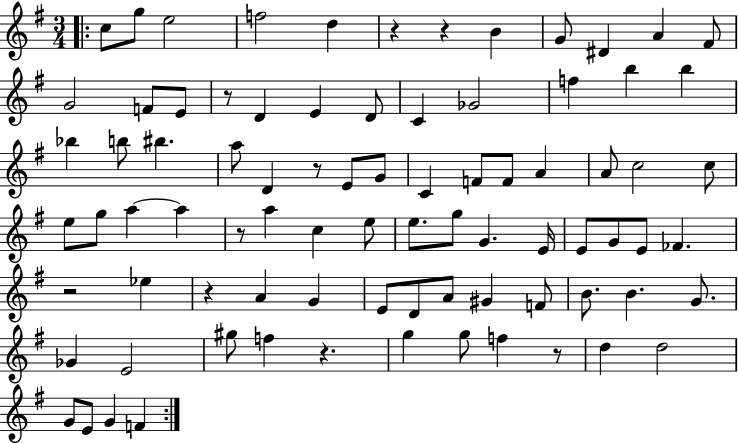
{
  \clef treble
  \numericTimeSignature
  \time 3/4
  \key g \major
  \repeat volta 2 { \bar ".|:" c''8 g''8 e''2 | f''2 d''4 | r4 r4 b'4 | g'8 dis'4 a'4 fis'8 | \break g'2 f'8 e'8 | r8 d'4 e'4 d'8 | c'4 ges'2 | f''4 b''4 b''4 | \break bes''4 b''8 bis''4. | a''8 d'4 r8 e'8 g'8 | c'4 f'8 f'8 a'4 | a'8 c''2 c''8 | \break e''8 g''8 a''4~ a''4 | r8 a''4 c''4 e''8 | e''8. g''8 g'4. e'16 | e'8 g'8 e'8 fes'4. | \break r2 ees''4 | r4 a'4 g'4 | e'8 d'8 a'8 gis'4 f'8 | b'8. b'4. g'8. | \break ges'4 e'2 | gis''8 f''4 r4. | g''4 g''8 f''4 r8 | d''4 d''2 | \break g'8 e'8 g'4 f'4 | }
}